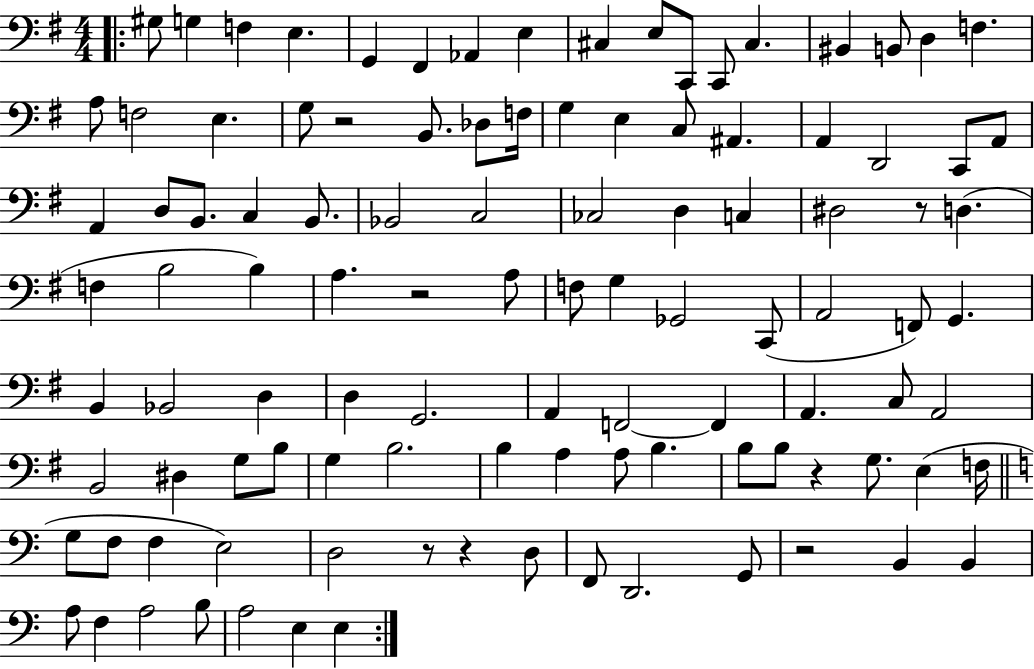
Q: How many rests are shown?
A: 7